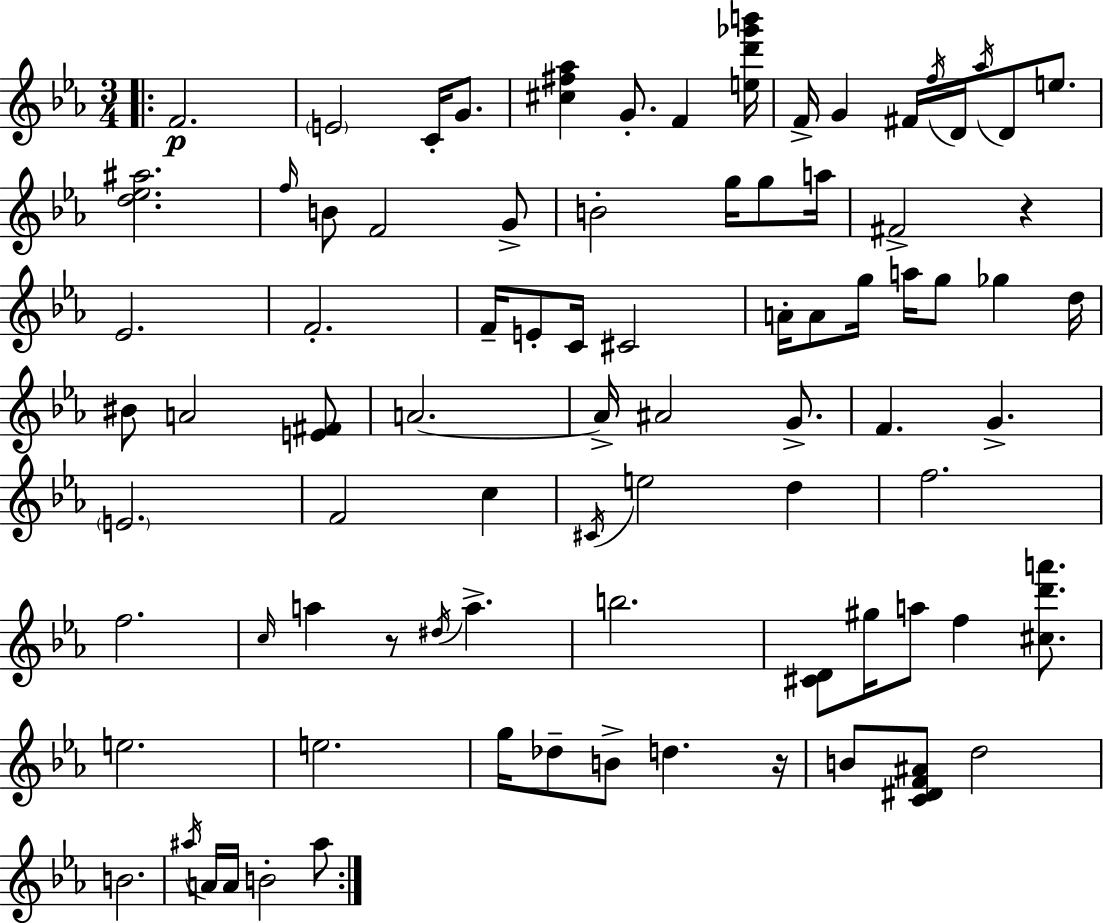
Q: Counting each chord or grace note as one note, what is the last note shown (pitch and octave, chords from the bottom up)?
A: A#5